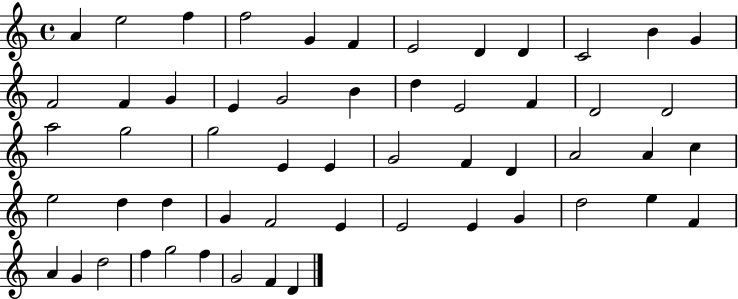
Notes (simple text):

A4/q E5/h F5/q F5/h G4/q F4/q E4/h D4/q D4/q C4/h B4/q G4/q F4/h F4/q G4/q E4/q G4/h B4/q D5/q E4/h F4/q D4/h D4/h A5/h G5/h G5/h E4/q E4/q G4/h F4/q D4/q A4/h A4/q C5/q E5/h D5/q D5/q G4/q F4/h E4/q E4/h E4/q G4/q D5/h E5/q F4/q A4/q G4/q D5/h F5/q G5/h F5/q G4/h F4/q D4/q